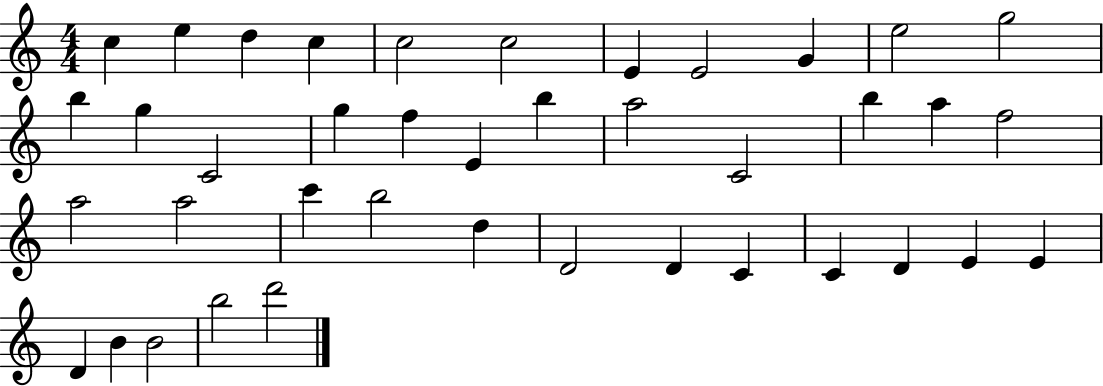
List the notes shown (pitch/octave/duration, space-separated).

C5/q E5/q D5/q C5/q C5/h C5/h E4/q E4/h G4/q E5/h G5/h B5/q G5/q C4/h G5/q F5/q E4/q B5/q A5/h C4/h B5/q A5/q F5/h A5/h A5/h C6/q B5/h D5/q D4/h D4/q C4/q C4/q D4/q E4/q E4/q D4/q B4/q B4/h B5/h D6/h